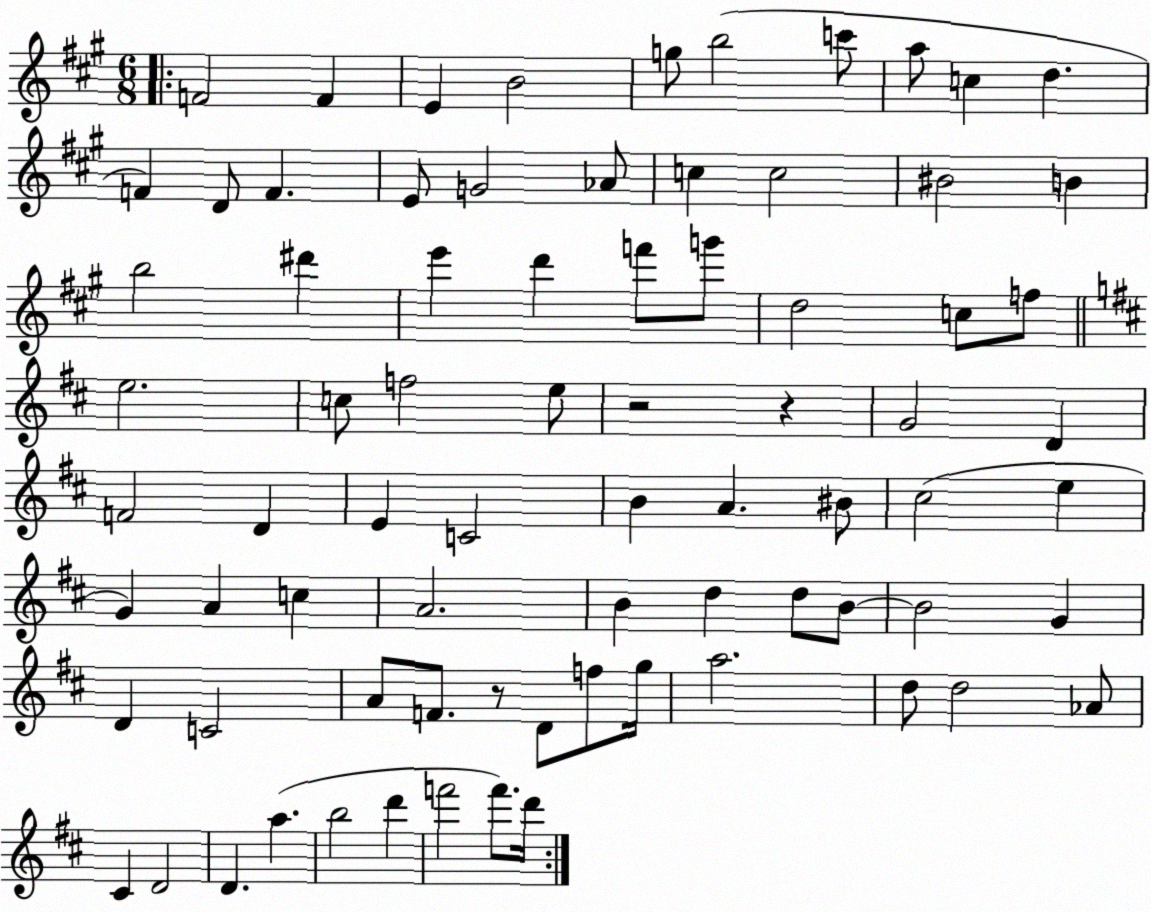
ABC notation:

X:1
T:
M:6/8
L:1/8
K:A
|: =F4 =F2 | E2 B4 | =g (b4 =c' | a =c2 d3 |
=F2) D =F3 | E =G4 _A | =c2 =c4 | ^B4 =B2 |
b4 ^d'2 | e'2 d'2 =f' =g' | d4 =c =f ||
K:D
e6 | =c =f4 e | z4 z2 | G4 D2 |
=F4 D2 | E2 =C4 | B2 A3 ^B | (c4 e2 |
G2) A2 =c2 | A6 | B2 d2 d B- | B4 G2 |
D2 =C4 | A =F3/2 z D =f g/2 | a6 | d d4 _A |
C2 D4 | D3 (a3 | b4 d'2 | =f'4 =f'3/2) d'/2 :|